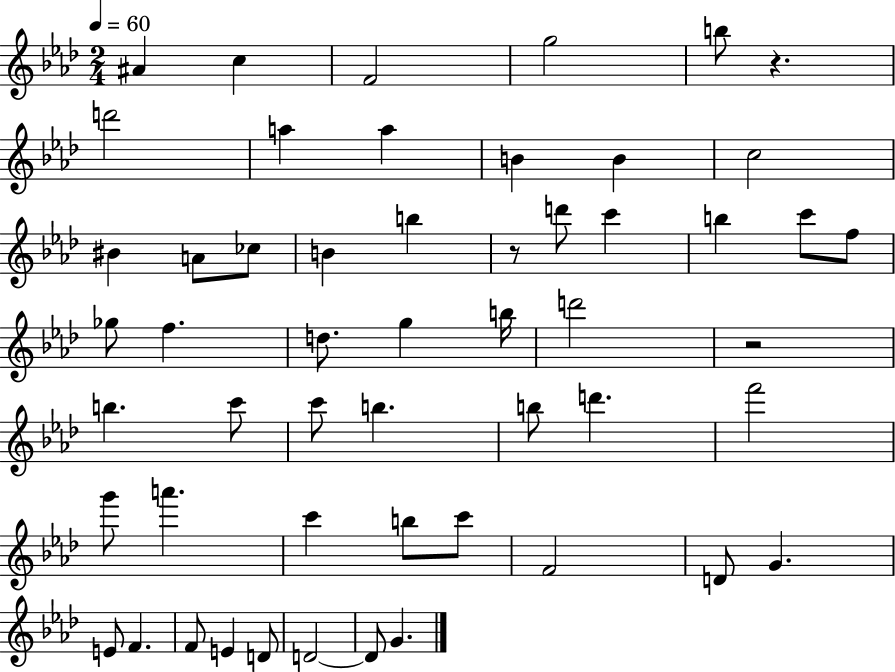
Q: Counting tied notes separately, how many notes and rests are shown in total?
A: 53